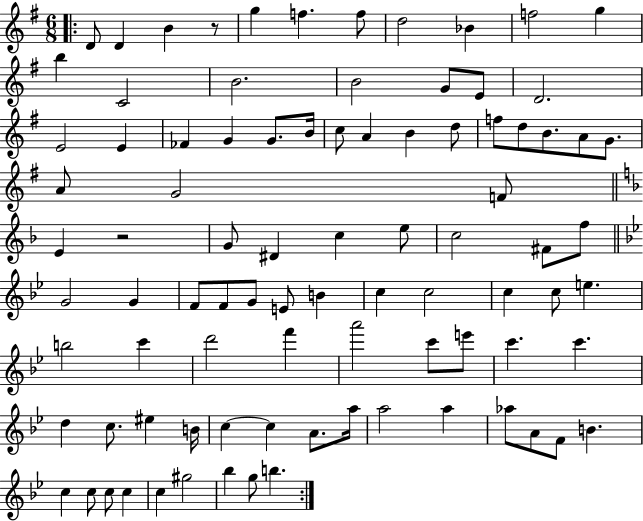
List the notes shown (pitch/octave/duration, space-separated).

D4/e D4/q B4/q R/e G5/q F5/q. F5/e D5/h Bb4/q F5/h G5/q B5/q C4/h B4/h. B4/h G4/e E4/e D4/h. E4/h E4/q Fb4/q G4/q G4/e. B4/s C5/e A4/q B4/q D5/e F5/e D5/e B4/e. A4/e G4/e. A4/e G4/h F4/e E4/q R/h G4/e D#4/q C5/q E5/e C5/h F#4/e F5/e G4/h G4/q F4/e F4/e G4/e E4/e B4/q C5/q C5/h C5/q C5/e E5/q. B5/h C6/q D6/h F6/q A6/h C6/e E6/e C6/q. C6/q. D5/q C5/e. E#5/q B4/s C5/q C5/q A4/e. A5/s A5/h A5/q Ab5/e A4/e F4/e B4/q. C5/q C5/e C5/e C5/q C5/q G#5/h Bb5/q G5/e B5/q.